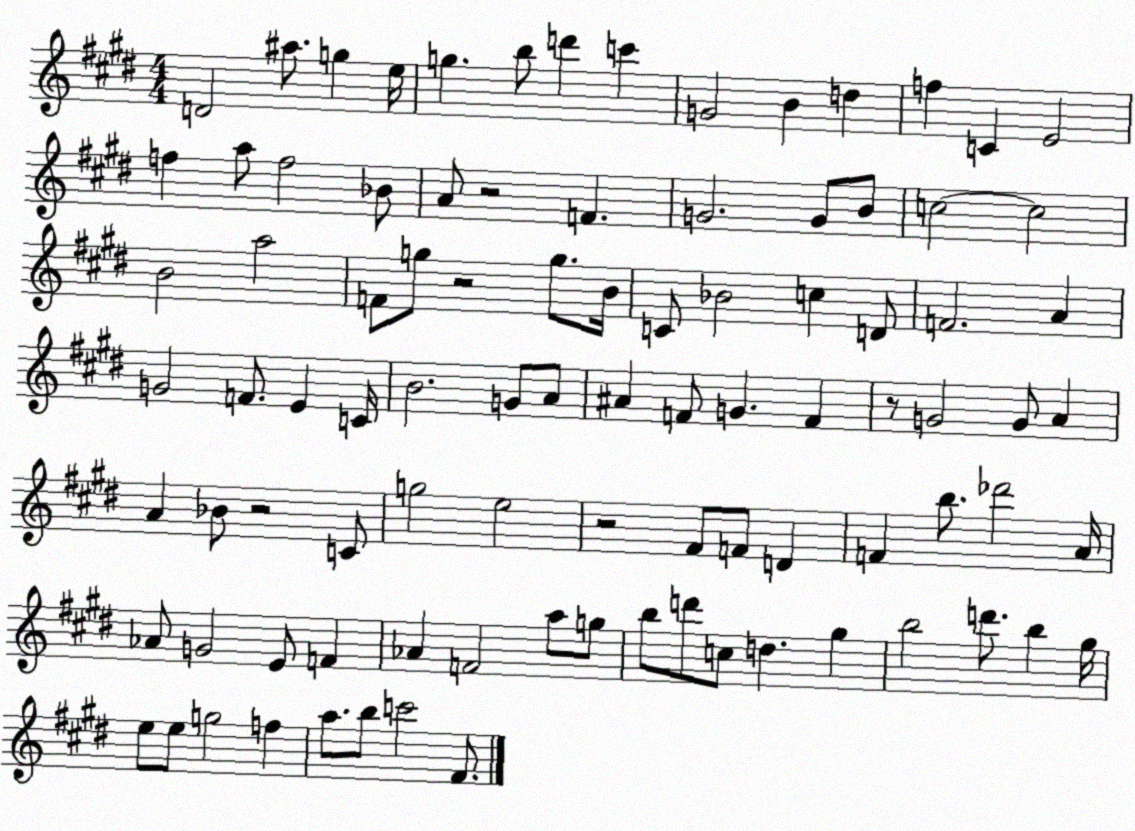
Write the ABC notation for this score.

X:1
T:
M:4/4
L:1/8
K:E
=D4 ^a3/2 =g2 e/2 | =g3 b =d'2 =c'2 | =G4 B2 =d2 | =f2 =C2 E4 |
=f2 a =f4 _B | A z4 =F3 | =G6 =G B | =c4- =c4 |
B4 a4 | =F =g z4 =g3/2 B/2 | =C _B4 =c2 =D | =F6 A2 |
=G4 =F3/2 E2 =C/2 | B6 =G A | ^A2 =F =G3 =F2 | z =G4 =G A2 |
A2 _B z4 =C | =g4 e4 | z4 F =F =D2 | =F2 b3/2 _d'4 A/2 |
_A =G4 E =F2 | _A2 =F4 =a =g | b =d' =c =d3 g2 | b4 =d'3/2 b2 g/2 |
e e =g4 =f2 | a3/2 b =c'4 F3/2 |]